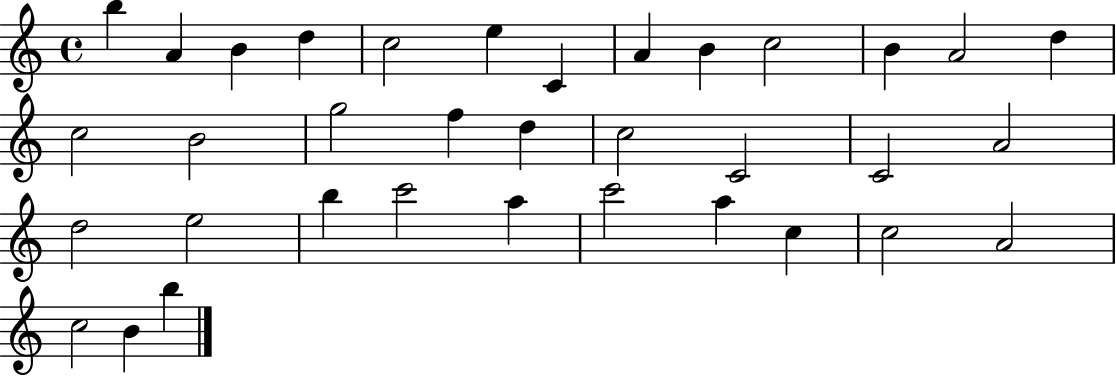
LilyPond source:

{
  \clef treble
  \time 4/4
  \defaultTimeSignature
  \key c \major
  b''4 a'4 b'4 d''4 | c''2 e''4 c'4 | a'4 b'4 c''2 | b'4 a'2 d''4 | \break c''2 b'2 | g''2 f''4 d''4 | c''2 c'2 | c'2 a'2 | \break d''2 e''2 | b''4 c'''2 a''4 | c'''2 a''4 c''4 | c''2 a'2 | \break c''2 b'4 b''4 | \bar "|."
}